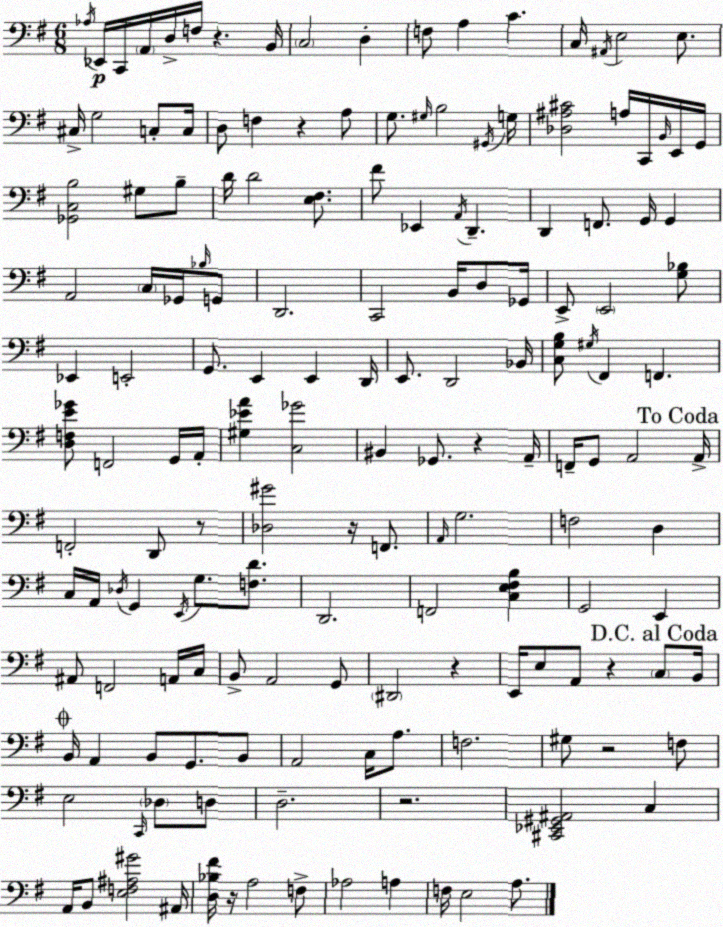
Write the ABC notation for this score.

X:1
T:
M:6/8
L:1/8
K:Em clef=bass
{/_A,/2} !p!_E,,/2 C,,/2 =A,,/2 !accent!D,/2 =F,/2 z3 B,,/2 | C,4 .D,2 | =F, A,2 C3 | C,/2 {/^A,,/2} E,4 E,3/2 |
!accent!^C,/2 G,4 .=C, =C,/2 | D, =F,2 z2 A, | G,3/2 {^G,/2} B,4 {/^G,,/2} =G,/2 | [_D,^A,^C]4 =A,/2 =C,,/2 {B,,/2} E,,/2 G,,/2 |
[_G,,C,B,]4 ^G, !tenuto!B, | D/2 D4 [E,F,]3/2 | F _E,,2 {/A,,/2} !tenuto!D,,3 | D,,2 =F,,3/2 G,,/2 G,,2 |
A,,4 C,/2 _G,,/2 {_B,/2} =G,, | D,,6 | C,,4 B,,/2 D, _G,,/2 | !accent!E,, E,,4 [G,_B,] |
_E,,2 .=E,,4 | G,,3/2 E,,2 E,,2 D,,/2 | E,,3/2 D,,4 _B,,/2 | [C,G,B,] {/^G,/2} F,,2 =F,,3 |
[D,=F,E_G] =F,,4 =G,,/2 .A,,/2 | [^G,_EA]2 [C,_G]4 | ^B,,2 _G,,3/2 z2 !tenuto!A,,/2 | !tenuto!=F,,/2 G,, A,,4 !accent!A,,/2 "^To Coda"|
.=F,,4 D,, z | [_D,^G]4 z/2 =F,,3/2 | {A,,/2} G,6 | =F,4 D,2 |
C,/2 A,,/2 {/_D,/2} G,,2 {/E,,/2} G,3/2 [=F,=D]3/2 | D,,6 | =F,,4 [C,E,^F,B,]2 | G,,4 E,,2 |
^A,, =F,,4 =A,,/2 C,/2 | !accent!B,, A,,4 G,, | ^D,,4 z2 | E,,/2 E, A,, z2 C, B,,/2 "^D.C. al Coda"|
!coda!B,,/2 A,,2 B,, G,,3/2 B,, | A,,4 C,/2 A,3/2 | =F,6 | ^G, z4 =F, |
E,4 {C,,/2} _D, =D, | !tenuto!D,6 | z6 | [^C,,_E,,^G,,^A,,]4 =C,2 |
A,,/2 B,, [E,=F,^A,^G]4 ^A,,/2 | [D,_B,F]/2 z/2 A,4 !accent!=F, | _A,4 =A,2 | =F,/2 E,4 A,3/2 |]